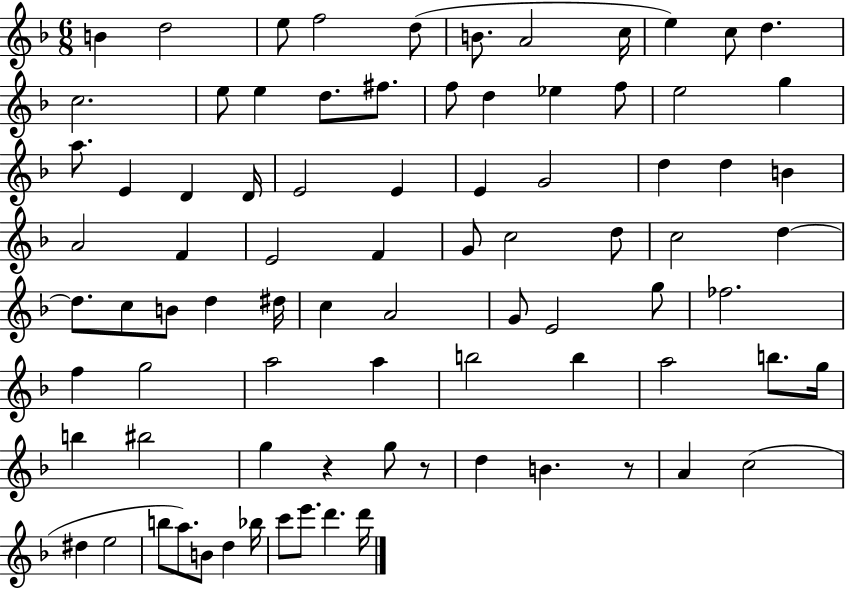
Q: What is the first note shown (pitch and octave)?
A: B4